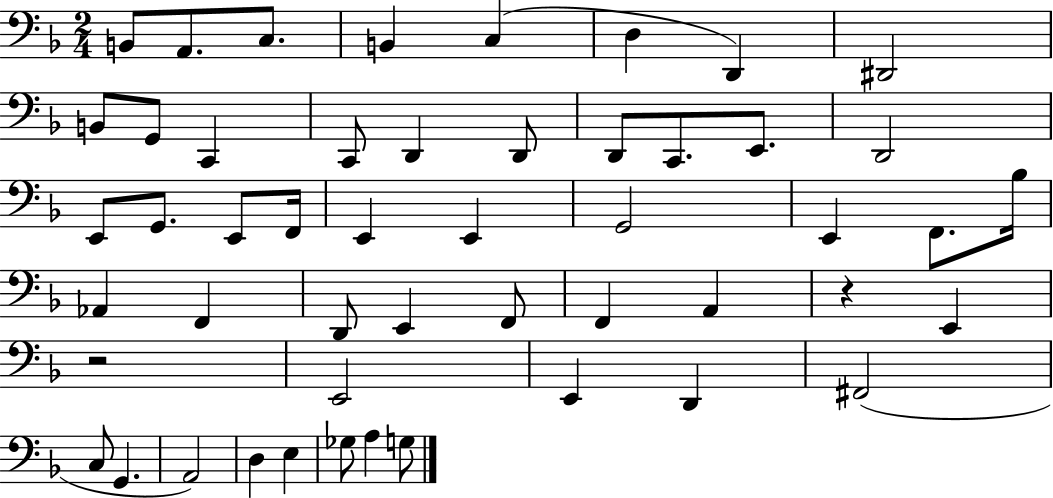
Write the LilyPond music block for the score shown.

{
  \clef bass
  \numericTimeSignature
  \time 2/4
  \key f \major
  b,8 a,8. c8. | b,4 c4( | d4 d,4) | dis,2 | \break b,8 g,8 c,4 | c,8 d,4 d,8 | d,8 c,8. e,8. | d,2 | \break e,8 g,8. e,8 f,16 | e,4 e,4 | g,2 | e,4 f,8. bes16 | \break aes,4 f,4 | d,8 e,4 f,8 | f,4 a,4 | r4 e,4 | \break r2 | e,2 | e,4 d,4 | fis,2( | \break c8 g,4. | a,2) | d4 e4 | ges8 a4 g8 | \break \bar "|."
}